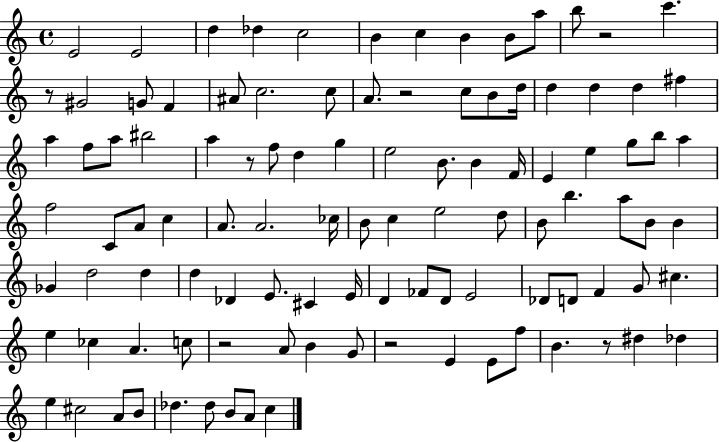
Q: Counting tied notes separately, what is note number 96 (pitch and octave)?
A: B4